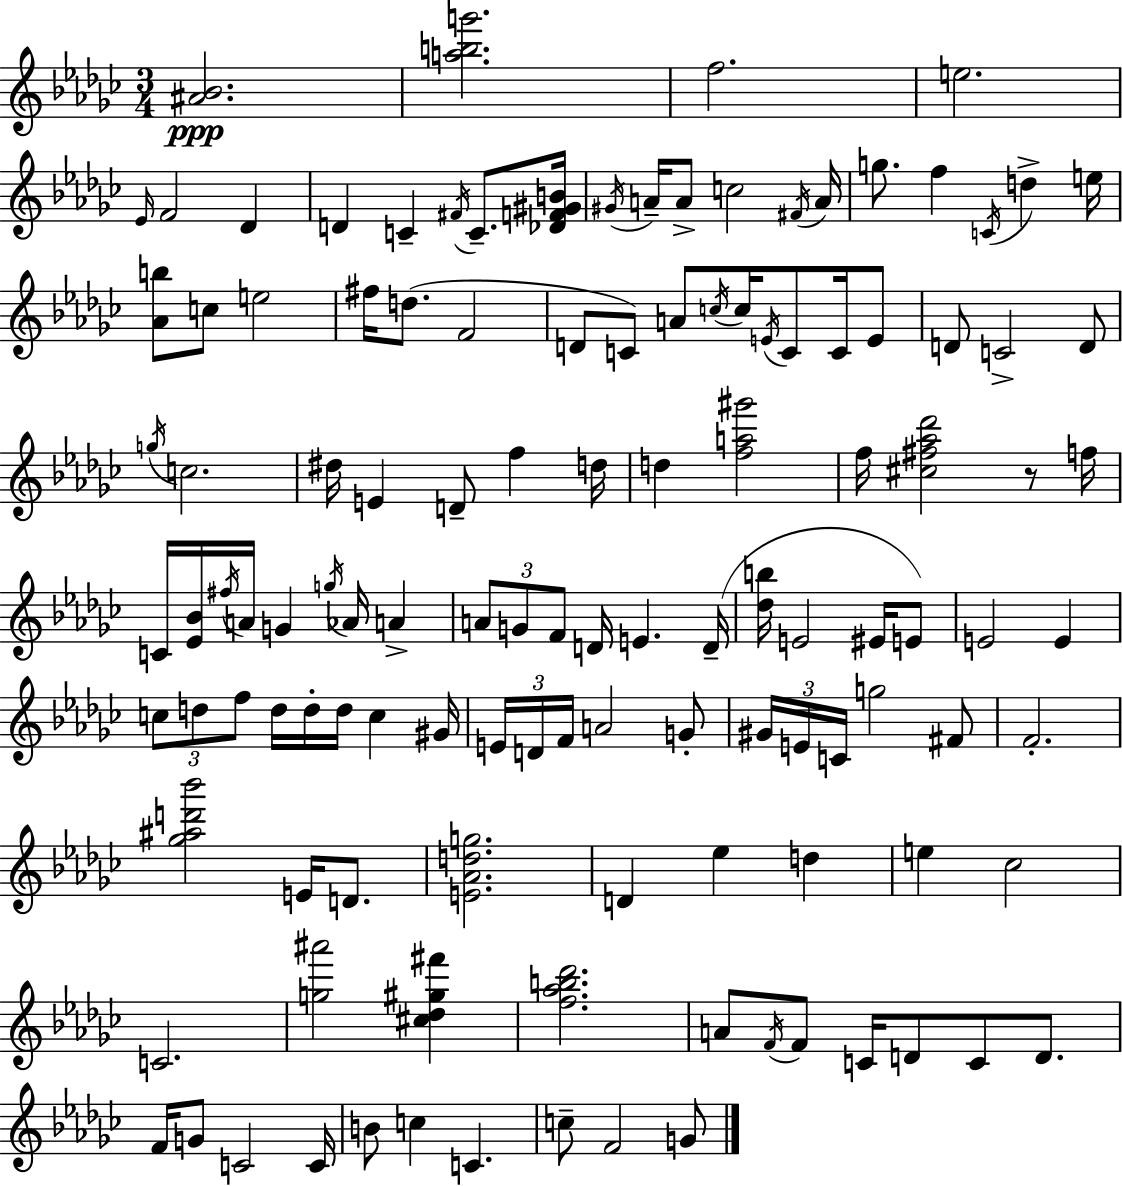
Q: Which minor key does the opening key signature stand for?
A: Eb minor